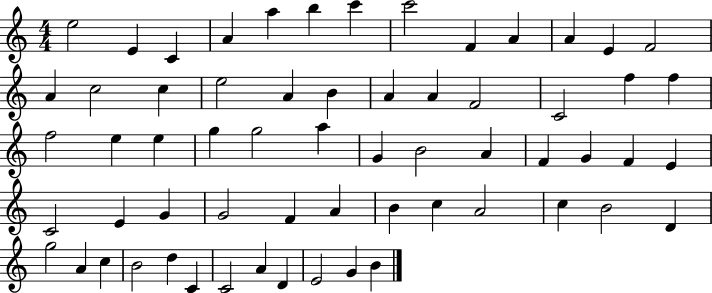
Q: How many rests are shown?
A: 0